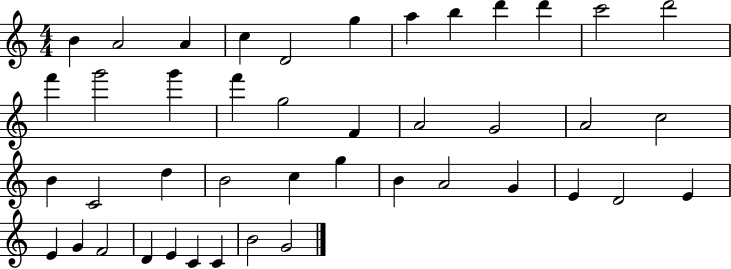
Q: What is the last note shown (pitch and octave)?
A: G4